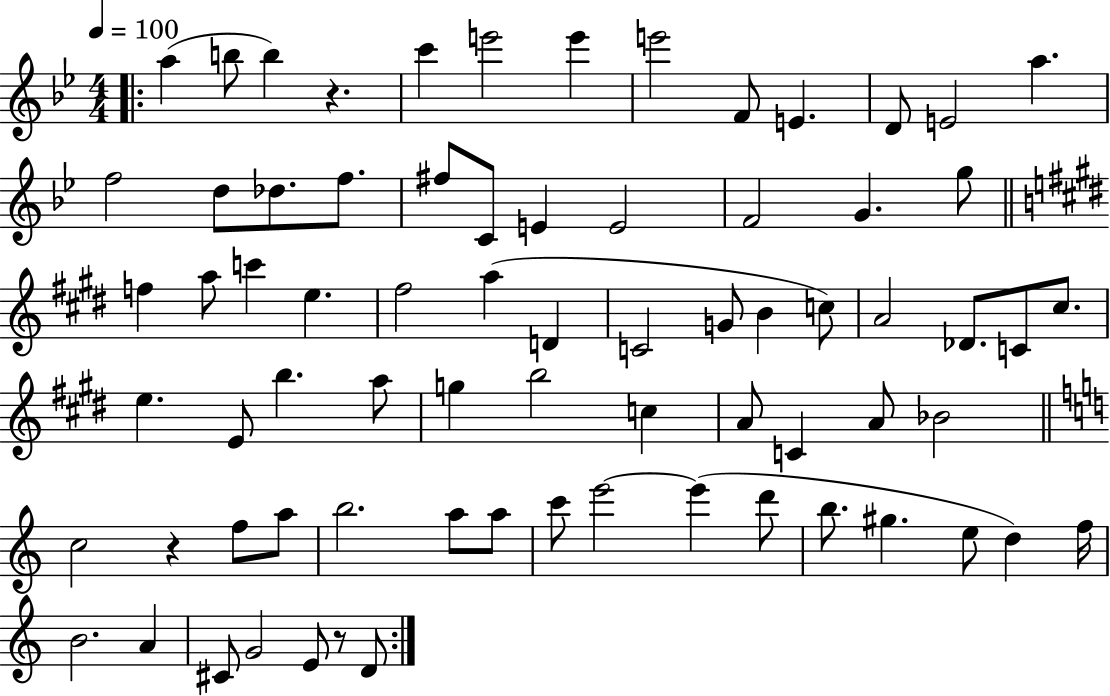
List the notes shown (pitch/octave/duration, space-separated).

A5/q B5/e B5/q R/q. C6/q E6/h E6/q E6/h F4/e E4/q. D4/e E4/h A5/q. F5/h D5/e Db5/e. F5/e. F#5/e C4/e E4/q E4/h F4/h G4/q. G5/e F5/q A5/e C6/q E5/q. F#5/h A5/q D4/q C4/h G4/e B4/q C5/e A4/h Db4/e. C4/e C#5/e. E5/q. E4/e B5/q. A5/e G5/q B5/h C5/q A4/e C4/q A4/e Bb4/h C5/h R/q F5/e A5/e B5/h. A5/e A5/e C6/e E6/h E6/q D6/e B5/e. G#5/q. E5/e D5/q F5/s B4/h. A4/q C#4/e G4/h E4/e R/e D4/e